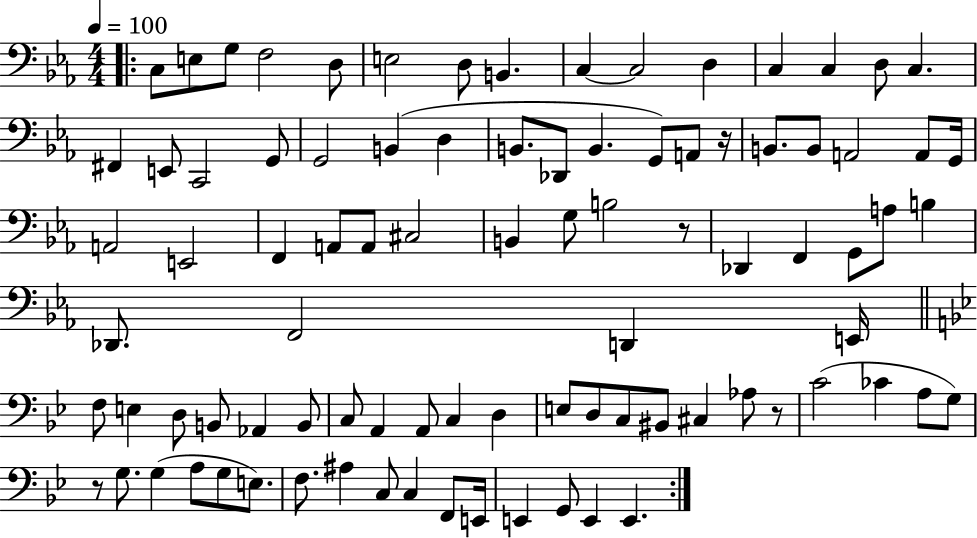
X:1
T:
M:4/4
L:1/8
Q:1/4=100
K:Eb clef=bass
|: C, =E, G, F,4 D, | =E,4 D, =B,,3 | C,2- C,4 D,2 | C,2 C,2 D, C,3 |
^F,,2 =E,, C,,4 G,, | G,,4 (=B,,2 D,2 | =B,,3/2 _D,, =B,,3 G,,) =A,, z/2 | =B,,3/2 =B,, =A,,4 =A,, G,,/2 |
=A,,4 =E,,4 | F,,2 =A,, =A,, ^C,4 | =B,,2 G, =B,4 z | _D,,2 F,,2 G,, =A, =B,2 |
_D,,3/2 F,,4 =D,,2 =E,,/2 ||
K:Gm clef=bass
F, =E,2 D, =B,, _A,,2 =B,, | C, A,,2 A,, C,2 D,2 | =E, D, C, ^B,, ^C,2 _A, z | (C4 _C2 A, G,) |
z G,3/2 (G,2 A, G, =E,3/2) | F,3/2 ^A,2 C, C,2 F,, =E,,/2 | =E,,2 G,, =E,,2 =E,,3 :|